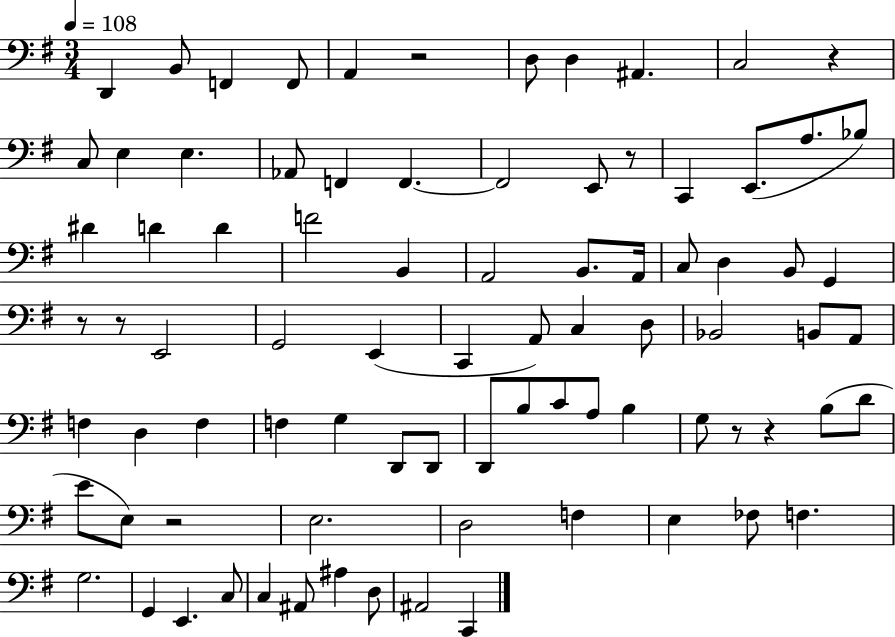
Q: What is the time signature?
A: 3/4